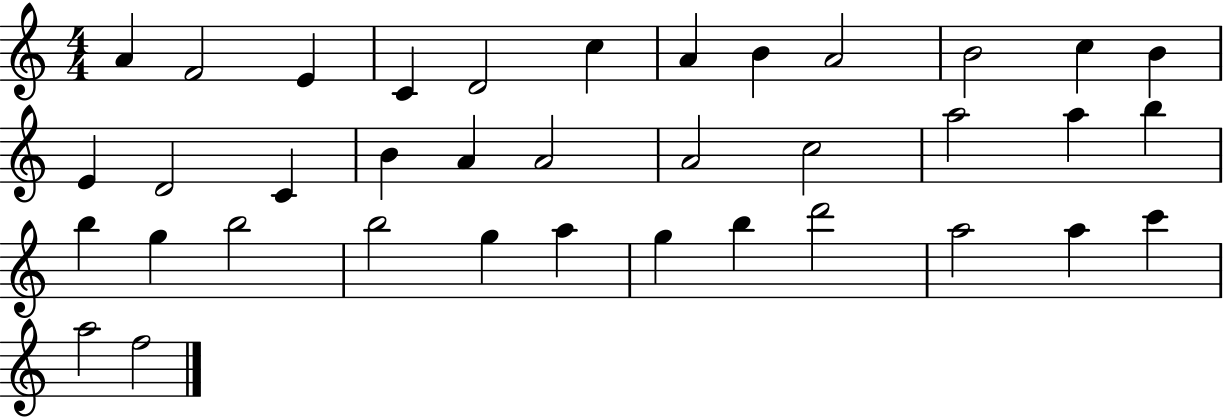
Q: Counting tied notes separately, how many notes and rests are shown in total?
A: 37